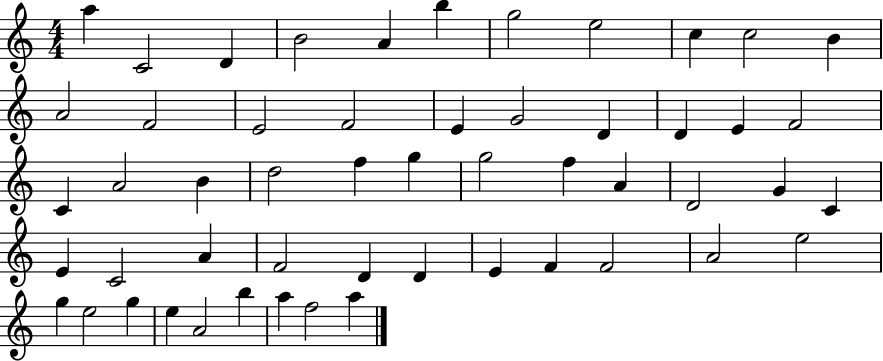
{
  \clef treble
  \numericTimeSignature
  \time 4/4
  \key c \major
  a''4 c'2 d'4 | b'2 a'4 b''4 | g''2 e''2 | c''4 c''2 b'4 | \break a'2 f'2 | e'2 f'2 | e'4 g'2 d'4 | d'4 e'4 f'2 | \break c'4 a'2 b'4 | d''2 f''4 g''4 | g''2 f''4 a'4 | d'2 g'4 c'4 | \break e'4 c'2 a'4 | f'2 d'4 d'4 | e'4 f'4 f'2 | a'2 e''2 | \break g''4 e''2 g''4 | e''4 a'2 b''4 | a''4 f''2 a''4 | \bar "|."
}